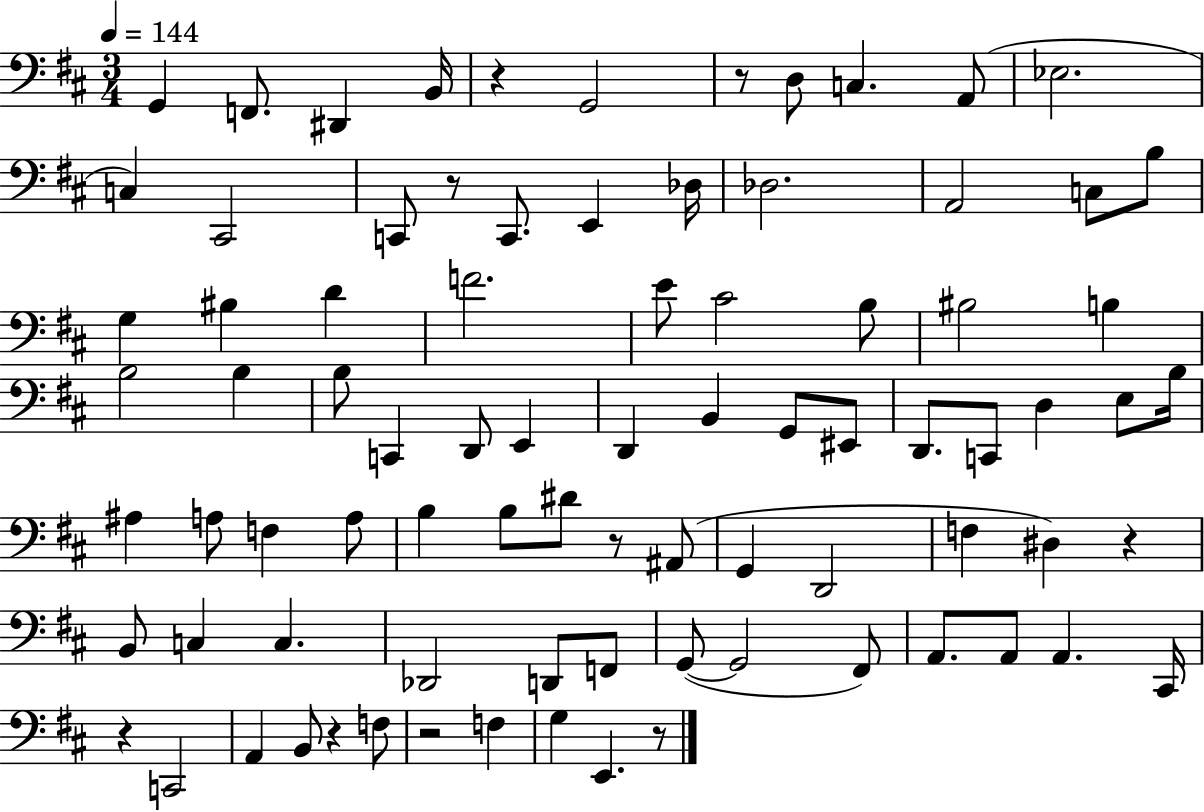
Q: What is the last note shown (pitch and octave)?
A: E2